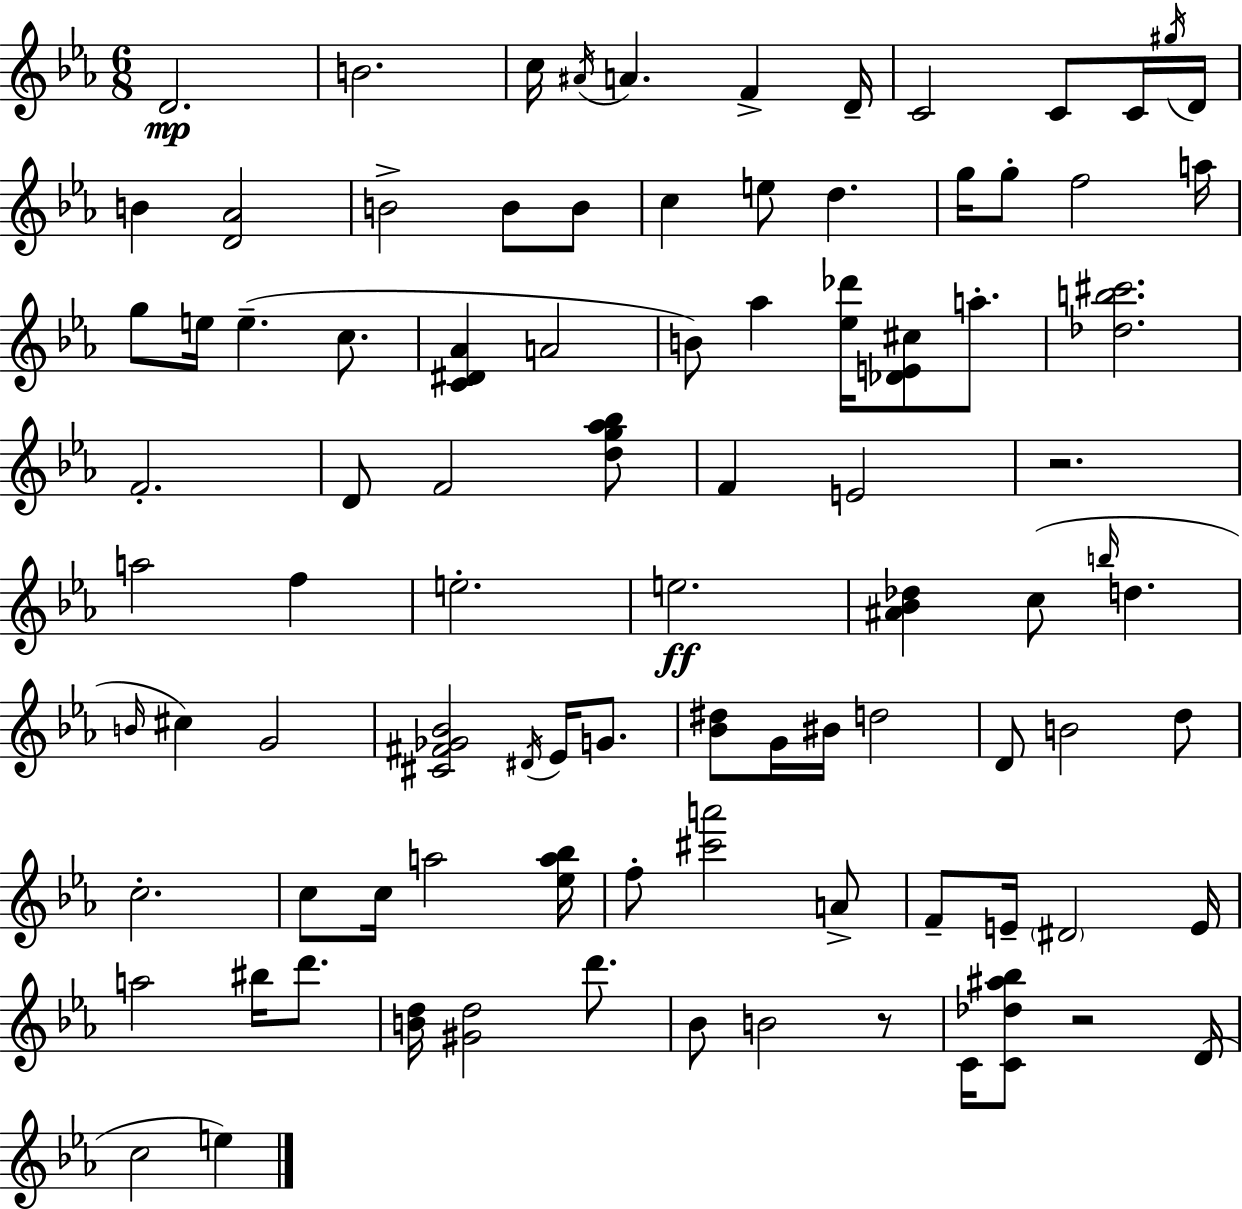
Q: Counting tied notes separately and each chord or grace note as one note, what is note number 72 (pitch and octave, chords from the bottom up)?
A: A4